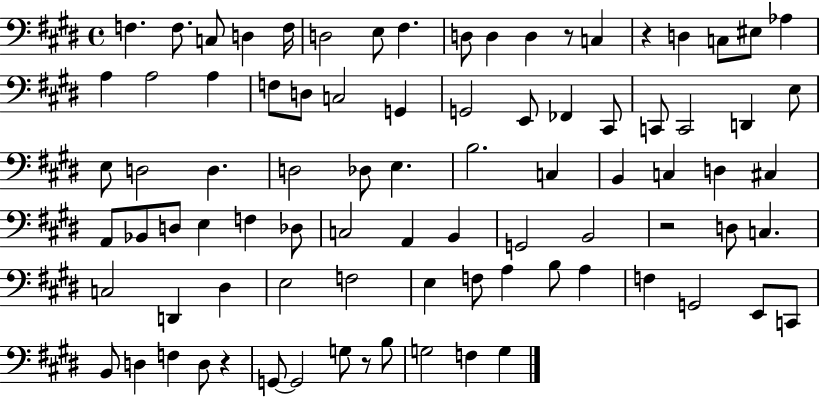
X:1
T:
M:C
L:1/8
K:E clef=bass
=F,3 =F,3/2 =C, =D,2 =F,/2 | =D,4 E, F,3 | =D, =D,2 =D,2 z =C,2 | z2 =D,2 =C, ^E, _A,2 |
A,2 A,4 A,2 | =F, =D, =C,4 =G,,2 | =G,,4 E,, _F,,2 C,, | =C,, =C,,4 =D,,2 E, |
E, =D,4 =D,3 | =D,4 _D, E,3 | B,6 =C,2 | B,,2 =C,2 =D,2 ^C,2 |
A,, _B,, =D, E,2 =F,2 _D, | =C,4 A,,2 B,,2 | =G,,4 B,,4 | z4 =D, =C,3 |
=C,4 =D,,2 ^D,2 | E,4 =F,4 | E,2 =F, A,2 B, A,2 | =F,2 =G,,4 E,, =C,, |
B,, =D,2 =F,2 =D, z2 | =G,,- =G,,4 =G, z B, | =G,4 =F,2 =G,2 |]